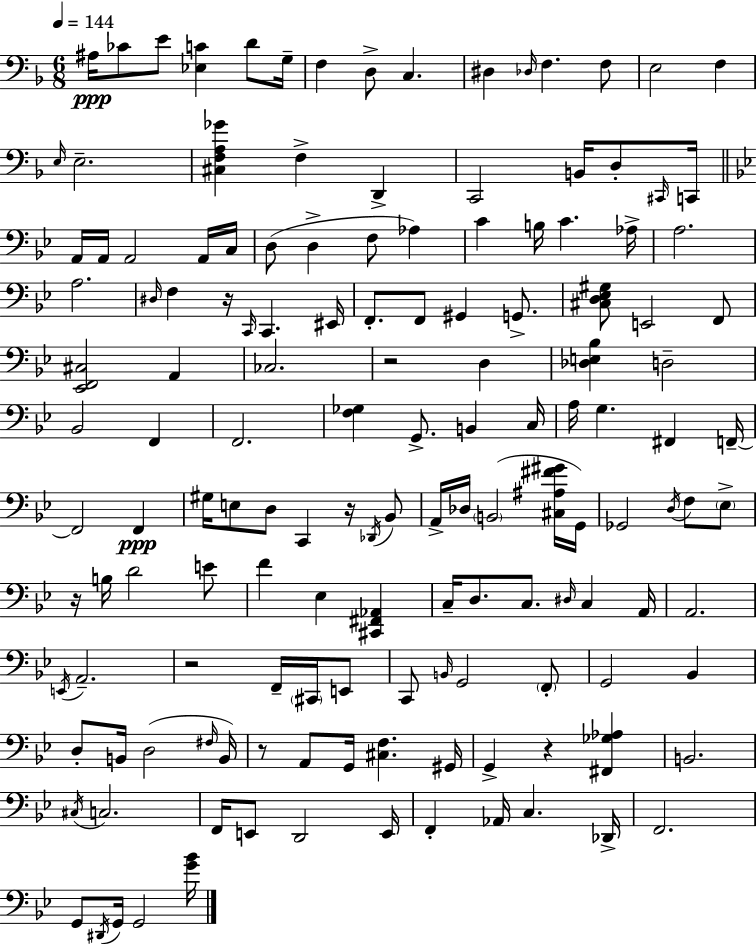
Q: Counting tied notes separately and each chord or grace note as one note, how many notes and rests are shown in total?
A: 145